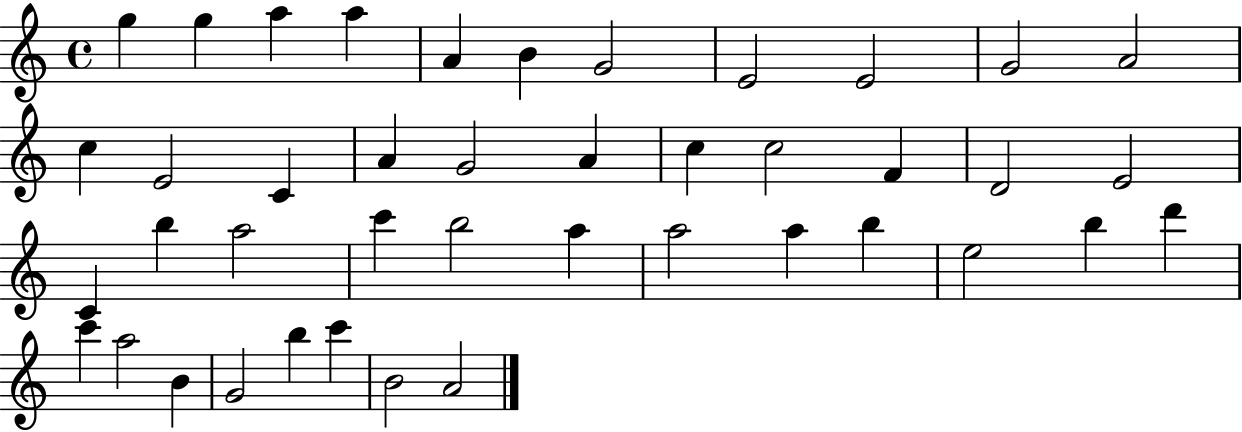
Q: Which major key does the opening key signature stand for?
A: C major